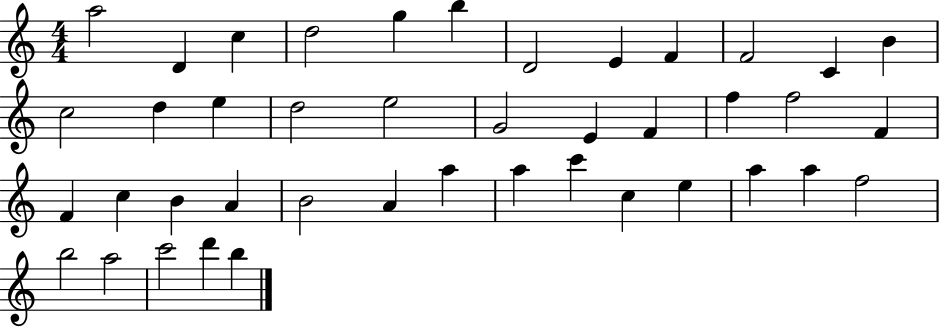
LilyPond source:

{
  \clef treble
  \numericTimeSignature
  \time 4/4
  \key c \major
  a''2 d'4 c''4 | d''2 g''4 b''4 | d'2 e'4 f'4 | f'2 c'4 b'4 | \break c''2 d''4 e''4 | d''2 e''2 | g'2 e'4 f'4 | f''4 f''2 f'4 | \break f'4 c''4 b'4 a'4 | b'2 a'4 a''4 | a''4 c'''4 c''4 e''4 | a''4 a''4 f''2 | \break b''2 a''2 | c'''2 d'''4 b''4 | \bar "|."
}